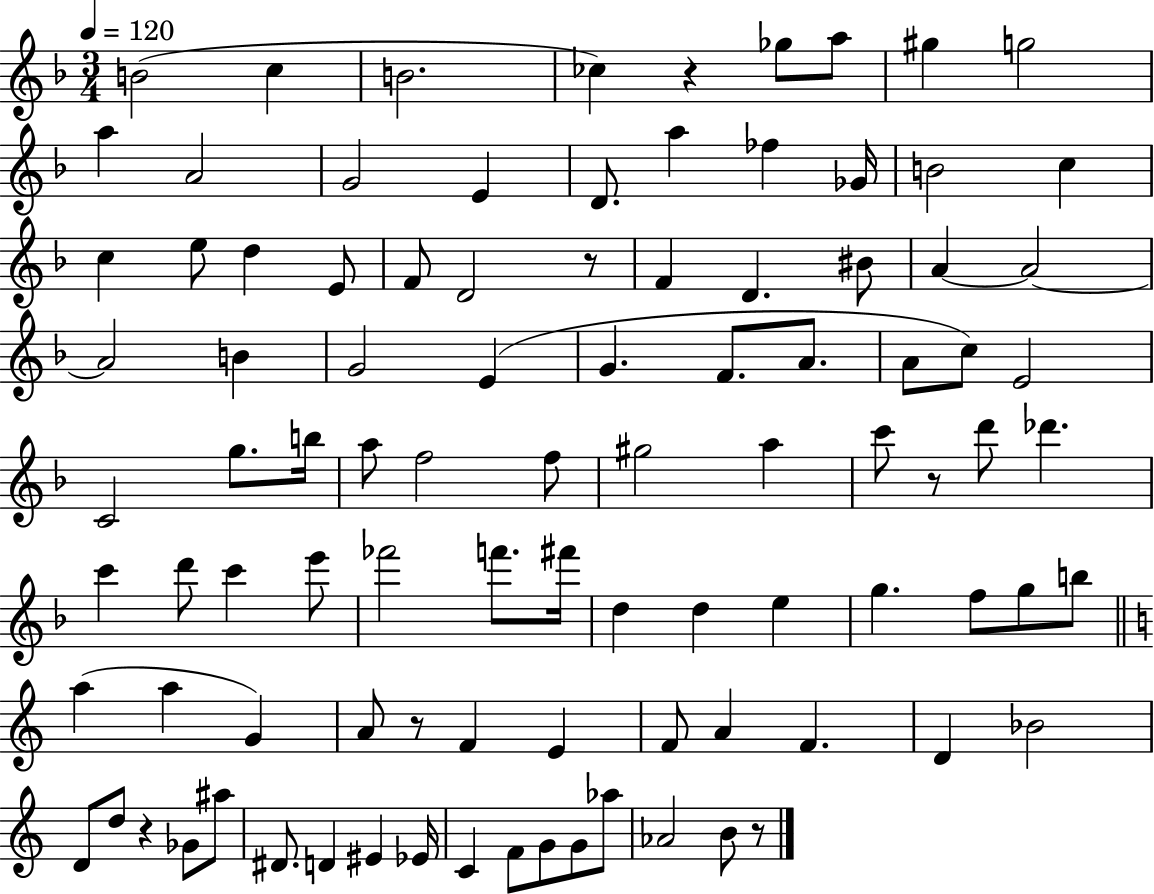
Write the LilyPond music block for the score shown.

{
  \clef treble
  \numericTimeSignature
  \time 3/4
  \key f \major
  \tempo 4 = 120
  b'2( c''4 | b'2. | ces''4) r4 ges''8 a''8 | gis''4 g''2 | \break a''4 a'2 | g'2 e'4 | d'8. a''4 fes''4 ges'16 | b'2 c''4 | \break c''4 e''8 d''4 e'8 | f'8 d'2 r8 | f'4 d'4. bis'8 | a'4~ a'2~ | \break a'2 b'4 | g'2 e'4( | g'4. f'8. a'8. | a'8 c''8) e'2 | \break c'2 g''8. b''16 | a''8 f''2 f''8 | gis''2 a''4 | c'''8 r8 d'''8 des'''4. | \break c'''4 d'''8 c'''4 e'''8 | fes'''2 f'''8. fis'''16 | d''4 d''4 e''4 | g''4. f''8 g''8 b''8 | \break \bar "||" \break \key c \major a''4( a''4 g'4) | a'8 r8 f'4 e'4 | f'8 a'4 f'4. | d'4 bes'2 | \break d'8 d''8 r4 ges'8 ais''8 | dis'8. d'4 eis'4 ees'16 | c'4 f'8 g'8 g'8 aes''8 | aes'2 b'8 r8 | \break \bar "|."
}